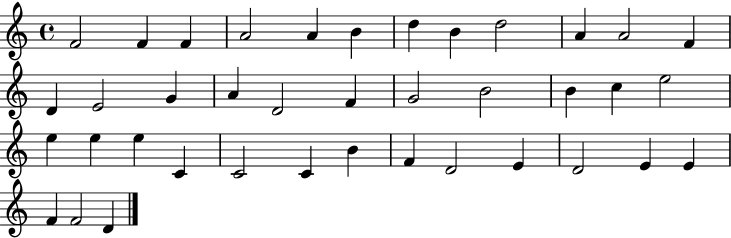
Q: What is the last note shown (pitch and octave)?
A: D4